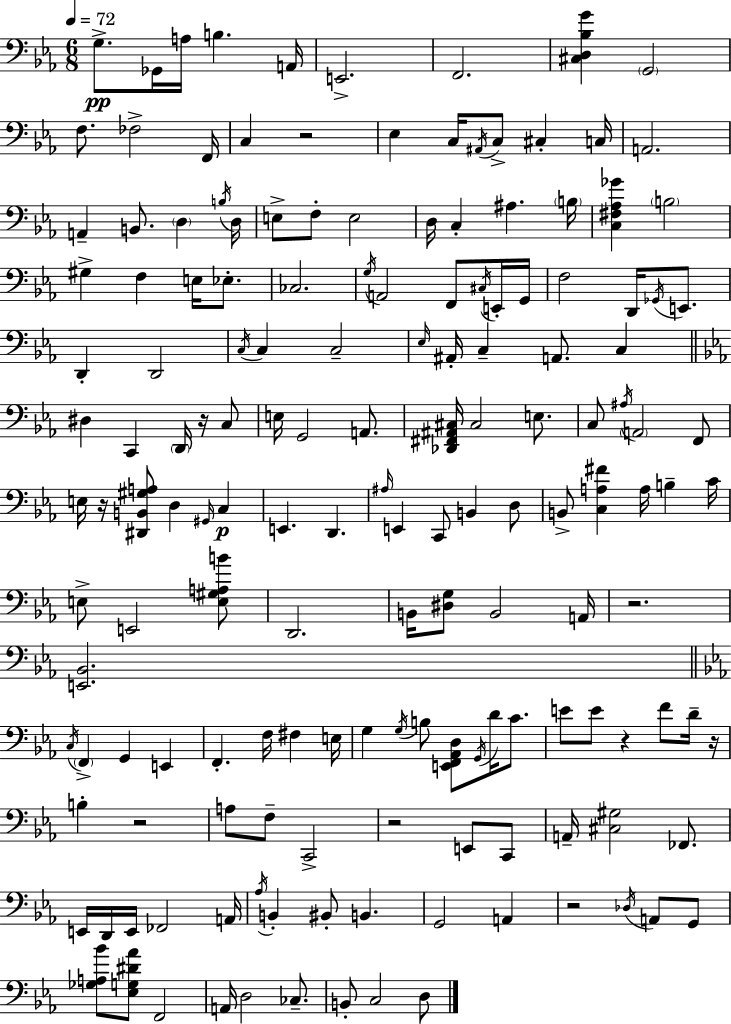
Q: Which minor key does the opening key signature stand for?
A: C minor